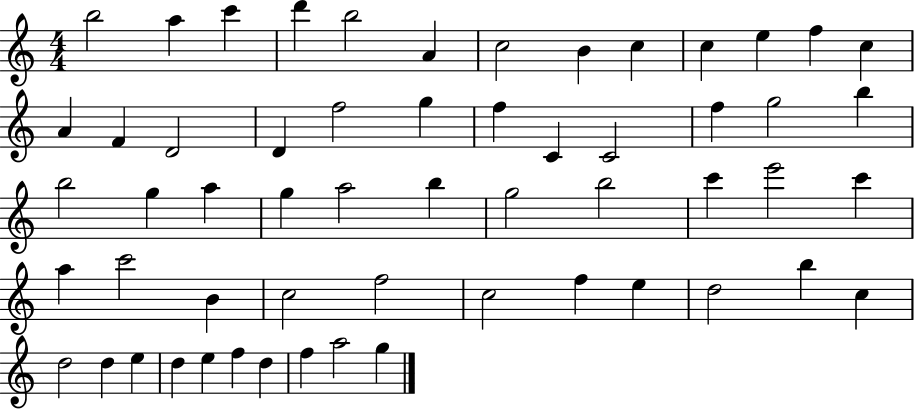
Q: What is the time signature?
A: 4/4